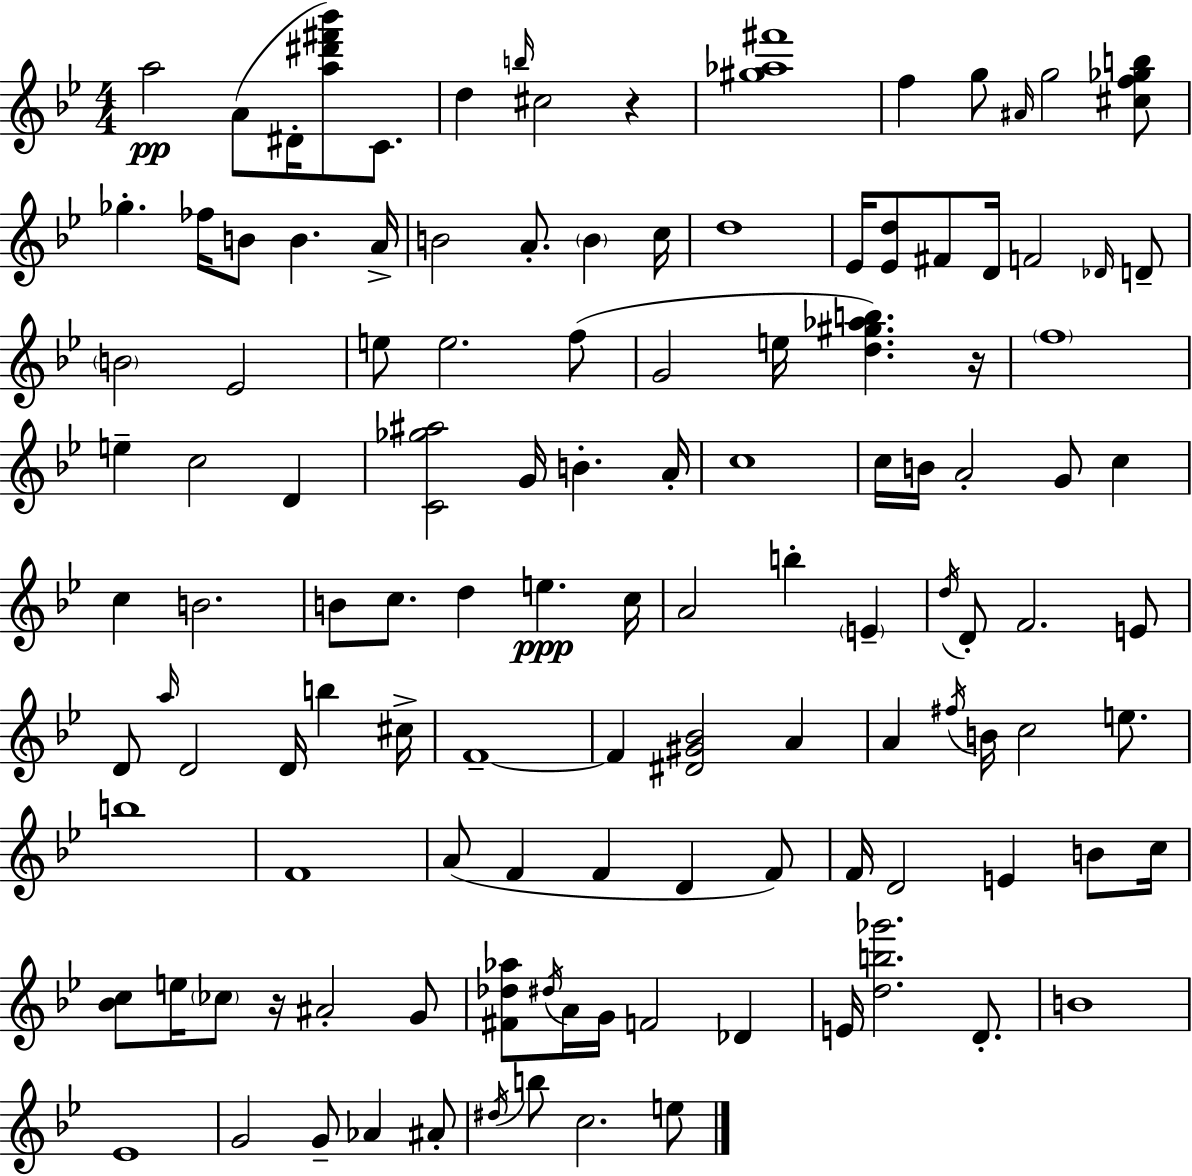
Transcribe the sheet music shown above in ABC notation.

X:1
T:
M:4/4
L:1/8
K:Bb
!pp!a4 (A .^D/2 [a^d'^f'b']) C3/2 | d2 {=b/2} ^c4 z2 | [^g_a^f']8 | f2 g {^A/2} g4 [^cf_g=b] |
._g3 _f/2 =B =B3 !accent!A/2 | =B4 .A3/2 =B2 c/2 | d8 | E/2 [Ed] ^F D/2 =F4 {_D/2} !tenuto!=D |
=B4 E4 | =e =e6 (f | G4 =e/2 [d^g_a=b]3) z/2 | f8 |
!tenuto!=e2 c4 D2 | [C_g^a]4 =G/2 .=B3 .=A/2 | c8 | c/2 =B/2 .A4 G c2 |
c2 =B6 | =B c3/2 d2 !ppp!=e3 c/2 | A4 .=b2 !tenuto!=E2 | {/d/2} .D F6 =E |
D {a/2} D4 D/2 =b2 !accent!^c/2 | !tenuto!F8- | F2 [^D^GB]4 A2 | A2 {/^f/2} =B/2 c4 =e3/2 |
=b8 | F8 | (A F2 F2 D2 F) | F/2 D4 =E2 =B c/2 |
[Bc] =e/2 _c z/2 .^A4 G | [^F_d_a] {/^d/2} =A/2 G/2 =F4 _D2 | =E/2 [d=b_g']6 .D3/2 | =B8 |
E8 | G4 !tenuto!G _A2 .^A | {/^d/2} =b c6 =e |]